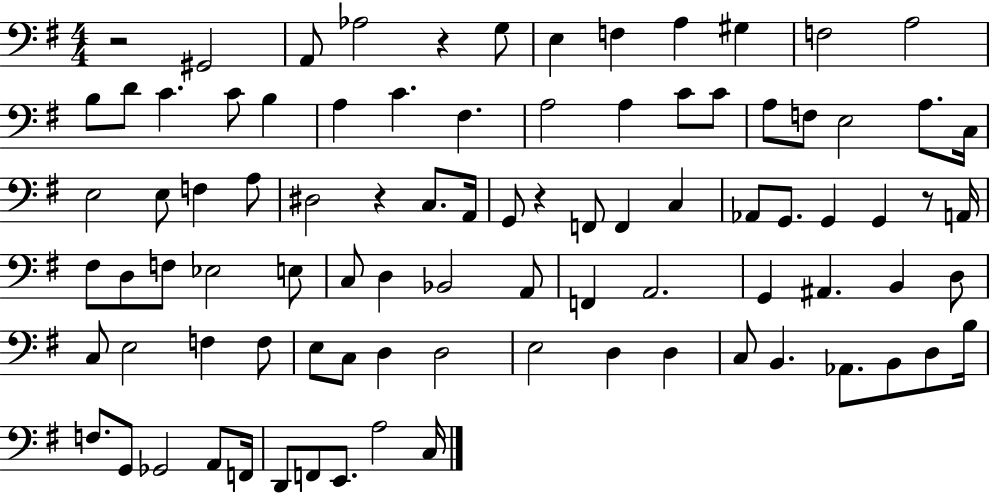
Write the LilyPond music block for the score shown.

{
  \clef bass
  \numericTimeSignature
  \time 4/4
  \key g \major
  r2 gis,2 | a,8 aes2 r4 g8 | e4 f4 a4 gis4 | f2 a2 | \break b8 d'8 c'4. c'8 b4 | a4 c'4. fis4. | a2 a4 c'8 c'8 | a8 f8 e2 a8. c16 | \break e2 e8 f4 a8 | dis2 r4 c8. a,16 | g,8 r4 f,8 f,4 c4 | aes,8 g,8. g,4 g,4 r8 a,16 | \break fis8 d8 f8 ees2 e8 | c8 d4 bes,2 a,8 | f,4 a,2. | g,4 ais,4. b,4 d8 | \break c8 e2 f4 f8 | e8 c8 d4 d2 | e2 d4 d4 | c8 b,4. aes,8. b,8 d8 b16 | \break f8. g,8 ges,2 a,8 f,16 | d,8 f,8 e,8. a2 c16 | \bar "|."
}